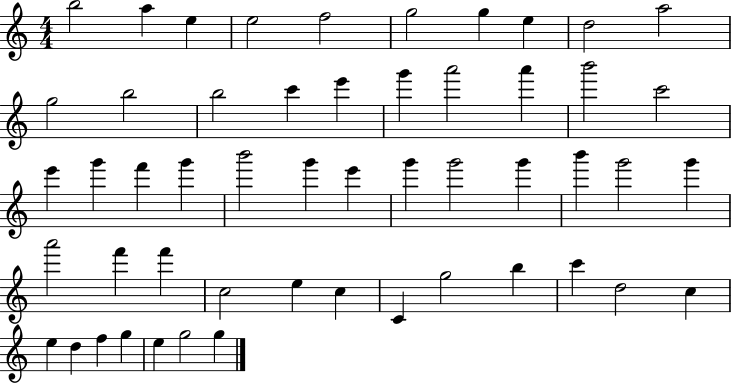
X:1
T:
M:4/4
L:1/8
K:C
b4 a2 e2 | e4 f4 | g4 g2 e2 | d4 a4 |
g4 b4 | b4 c'2 e'2 | g'2 a'4 a'2 | b'4 c'4 |
e'2 g'2 f'2 g'2 | b'4 g'2 e'2 | g'2 g'4 g'2 | b'2 g'4 g'2 |
a'4 f'2 f'2 | c4 e2 c2 | C2 g4 b2 | c'2 d4 c2 |
e2 d2 f2 g2 | e2 g4 g2 |]